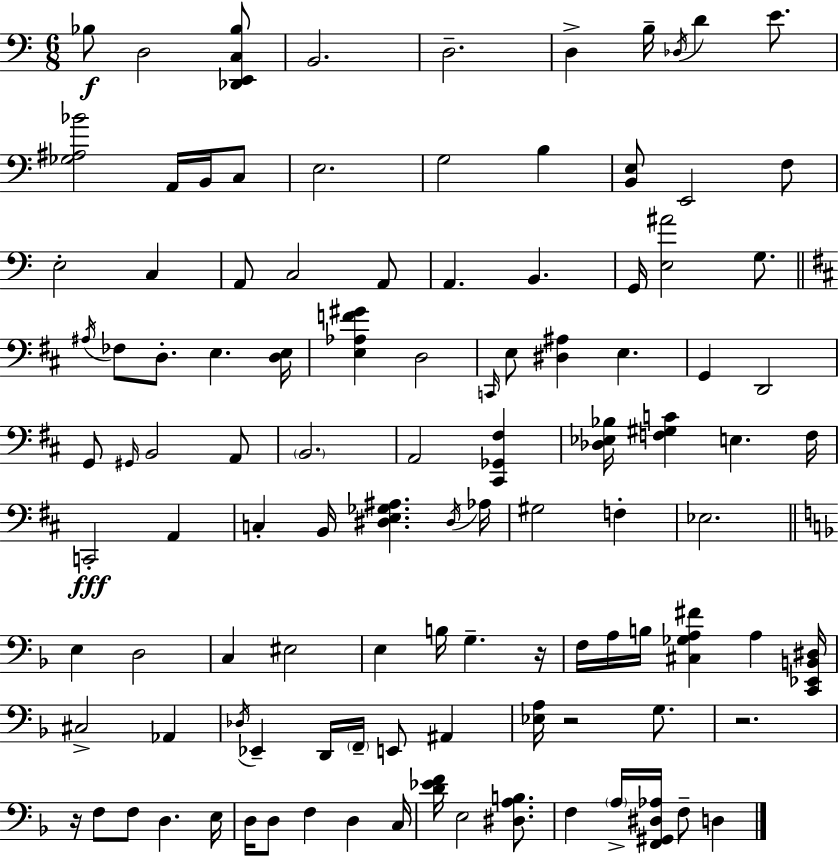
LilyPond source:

{
  \clef bass
  \numericTimeSignature
  \time 6/8
  \key a \minor
  bes8\f d2 <des, e, c bes>8 | b,2. | d2.-- | d4-> b16-- \acciaccatura { des16 } d'4 e'8. | \break <ges ais bes'>2 a,16 b,16 c8 | e2. | g2 b4 | <b, e>8 e,2 f8 | \break e2-. c4 | a,8 c2 a,8 | a,4. b,4. | g,16 <e ais'>2 g8. | \break \bar "||" \break \key d \major \acciaccatura { ais16 } fes8 d8.-. e4. <d e>16 | <e aes f' gis'>4 d2 | \grace { c,16 } e8 <dis ais>4 e4. | g,4 d,2 | \break g,8 \grace { gis,16 } b,2 a,8 | \parenthesize b,2. | a,2 <cis, ges, fis>4 | <des ees bes>16 <f gis c'>4 e4. f16 | \break c,2-.\fff a,4 | c4-. b,16 <dis e ges ais>4. \acciaccatura { dis16 } aes16 | gis2 f4-. | ees2. | \break \bar "||" \break \key d \minor e4 d2 | c4 eis2 | e4 b16 g4.-- r16 | f16 a16 b16 <cis ges a fis'>4 a4 <c, ees, b, dis>16 | \break cis2-> aes,4 | \acciaccatura { des16 } ees,4-- d,16 \parenthesize f,16-- e,8 ais,4 | <ees a>16 r2 g8. | r2. | \break r16 f8 f8 d4. e16 | d16 d8 f4 d4 c16 | <d' ees' f'>16 e2 <dis a b>8. | f4 \parenthesize a16-> <f, gis, dis aes>16 f8-- d4 | \break \bar "|."
}